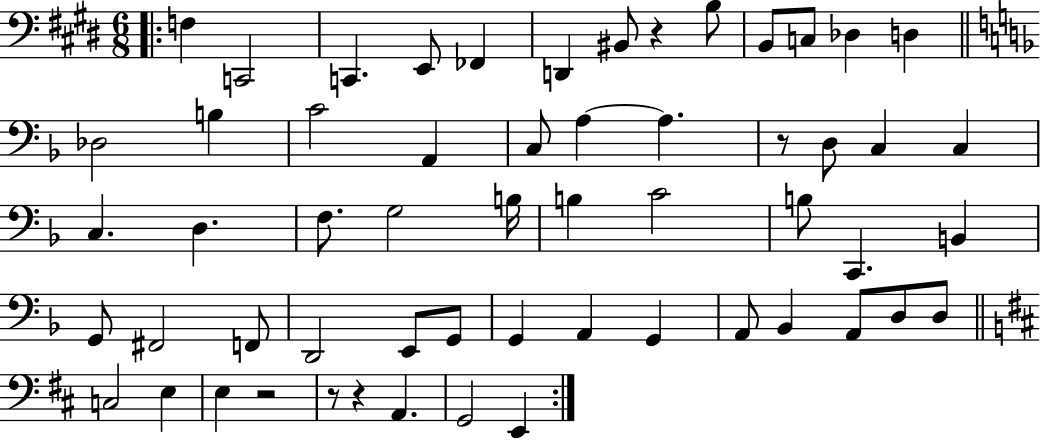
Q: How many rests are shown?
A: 5